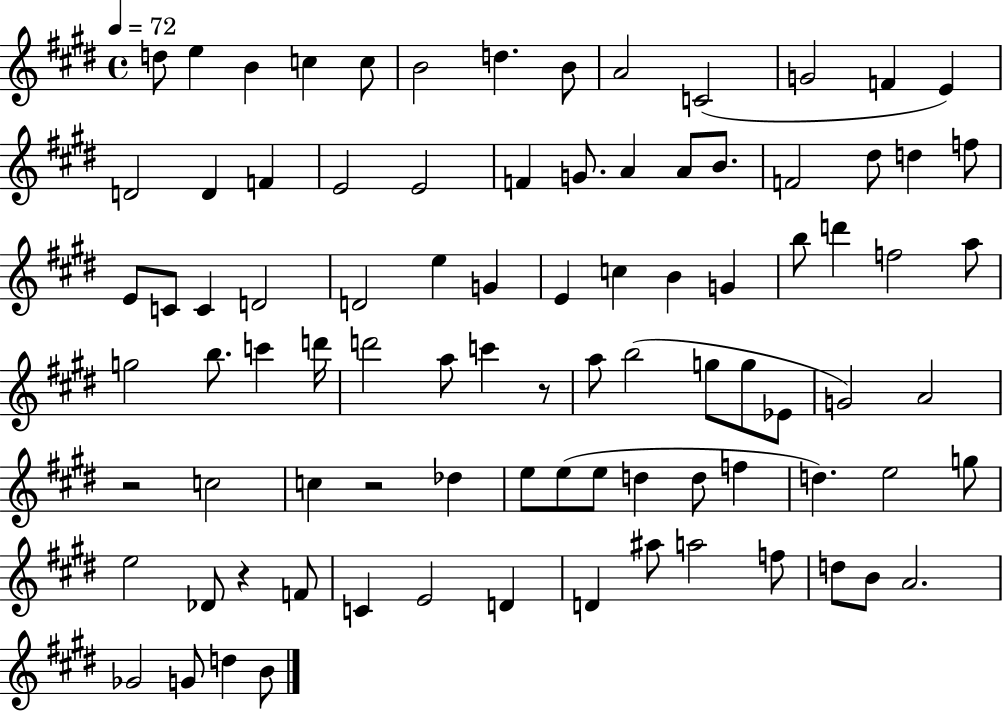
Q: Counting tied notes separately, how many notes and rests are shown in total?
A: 89